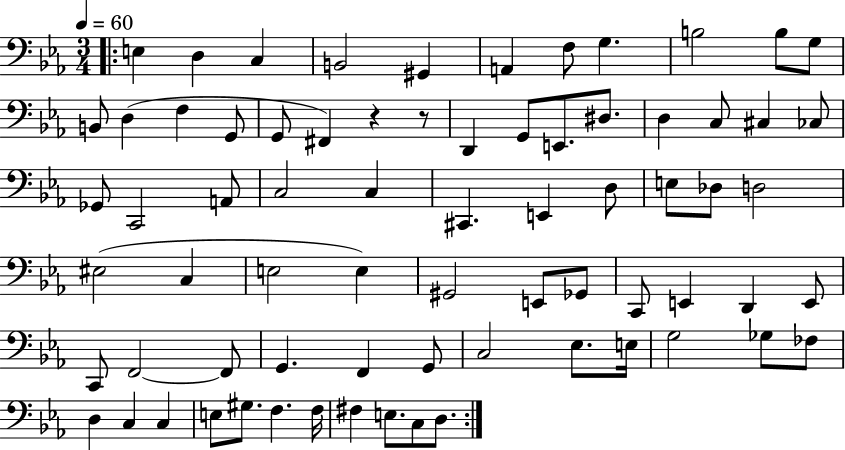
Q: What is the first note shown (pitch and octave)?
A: E3